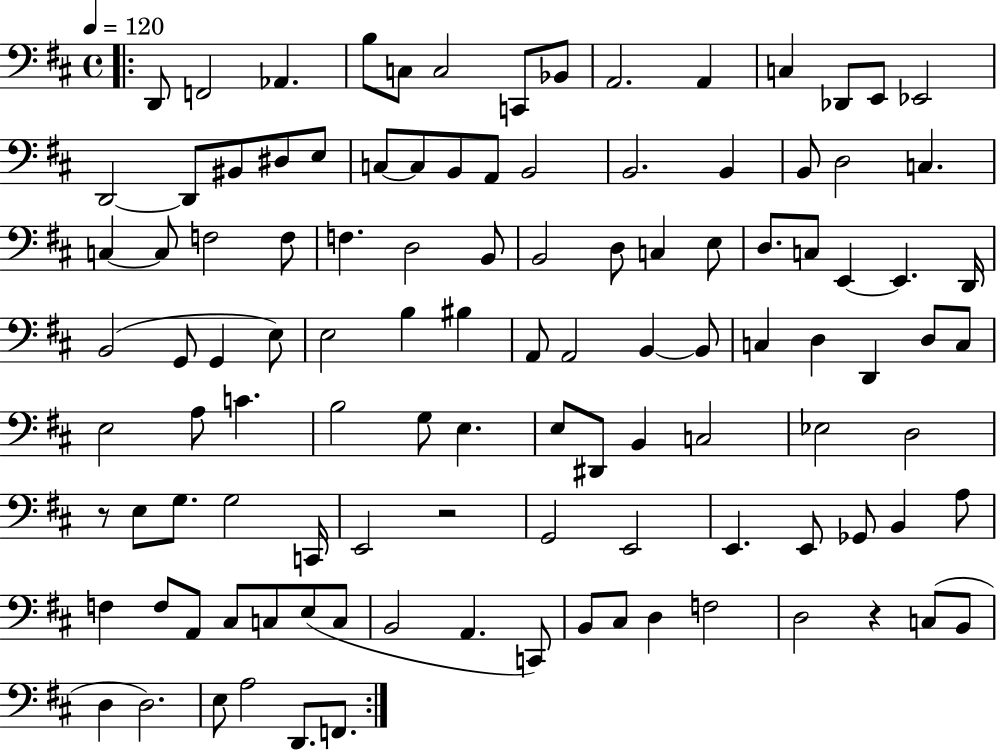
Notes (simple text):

D2/e F2/h Ab2/q. B3/e C3/e C3/h C2/e Bb2/e A2/h. A2/q C3/q Db2/e E2/e Eb2/h D2/h D2/e B#2/e D#3/e E3/e C3/e C3/e B2/e A2/e B2/h B2/h. B2/q B2/e D3/h C3/q. C3/q C3/e F3/h F3/e F3/q. D3/h B2/e B2/h D3/e C3/q E3/e D3/e. C3/e E2/q E2/q. D2/s B2/h G2/e G2/q E3/e E3/h B3/q B#3/q A2/e A2/h B2/q B2/e C3/q D3/q D2/q D3/e C3/e E3/h A3/e C4/q. B3/h G3/e E3/q. E3/e D#2/e B2/q C3/h Eb3/h D3/h R/e E3/e G3/e. G3/h C2/s E2/h R/h G2/h E2/h E2/q. E2/e Gb2/e B2/q A3/e F3/q F3/e A2/e C#3/e C3/e E3/e C3/e B2/h A2/q. C2/e B2/e C#3/e D3/q F3/h D3/h R/q C3/e B2/e D3/q D3/h. E3/e A3/h D2/e. F2/e.